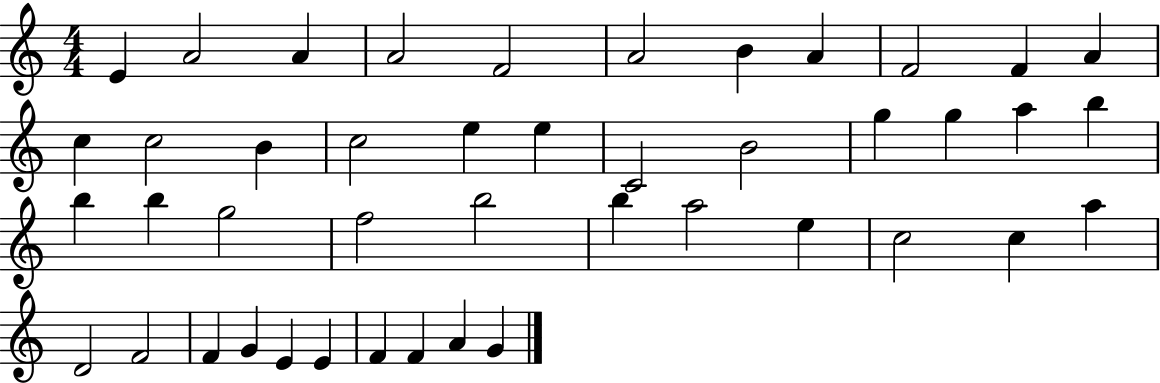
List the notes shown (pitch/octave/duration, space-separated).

E4/q A4/h A4/q A4/h F4/h A4/h B4/q A4/q F4/h F4/q A4/q C5/q C5/h B4/q C5/h E5/q E5/q C4/h B4/h G5/q G5/q A5/q B5/q B5/q B5/q G5/h F5/h B5/h B5/q A5/h E5/q C5/h C5/q A5/q D4/h F4/h F4/q G4/q E4/q E4/q F4/q F4/q A4/q G4/q